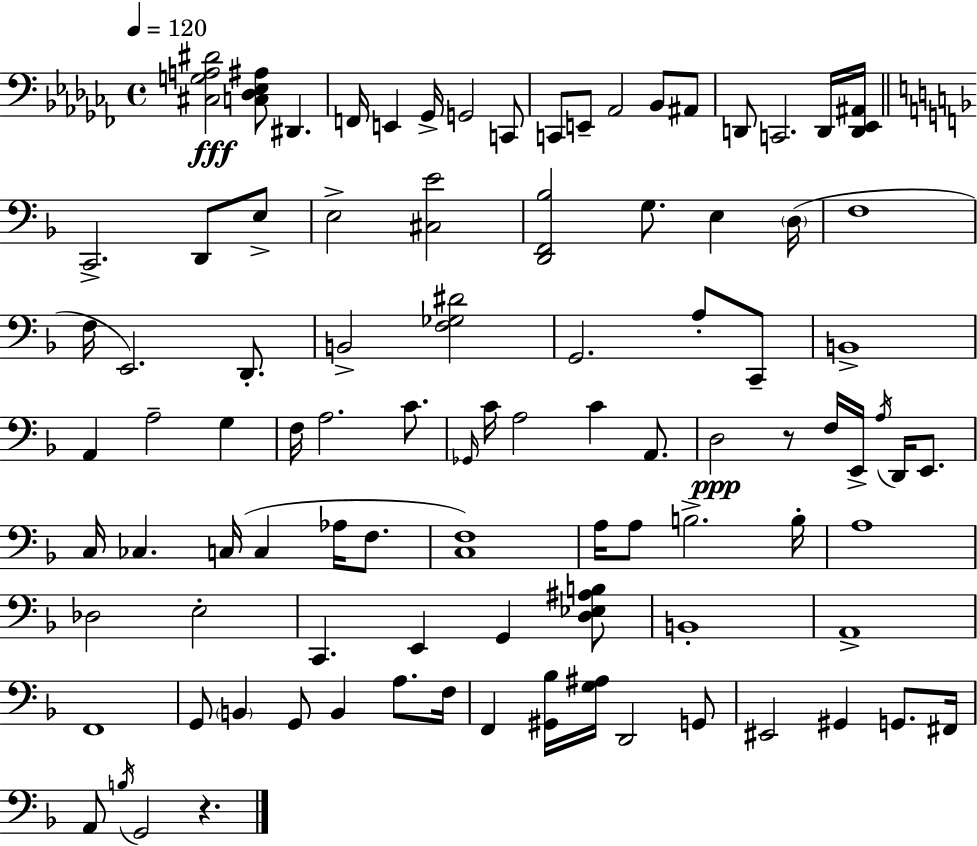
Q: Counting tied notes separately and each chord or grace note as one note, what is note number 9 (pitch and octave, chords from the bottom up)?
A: C2